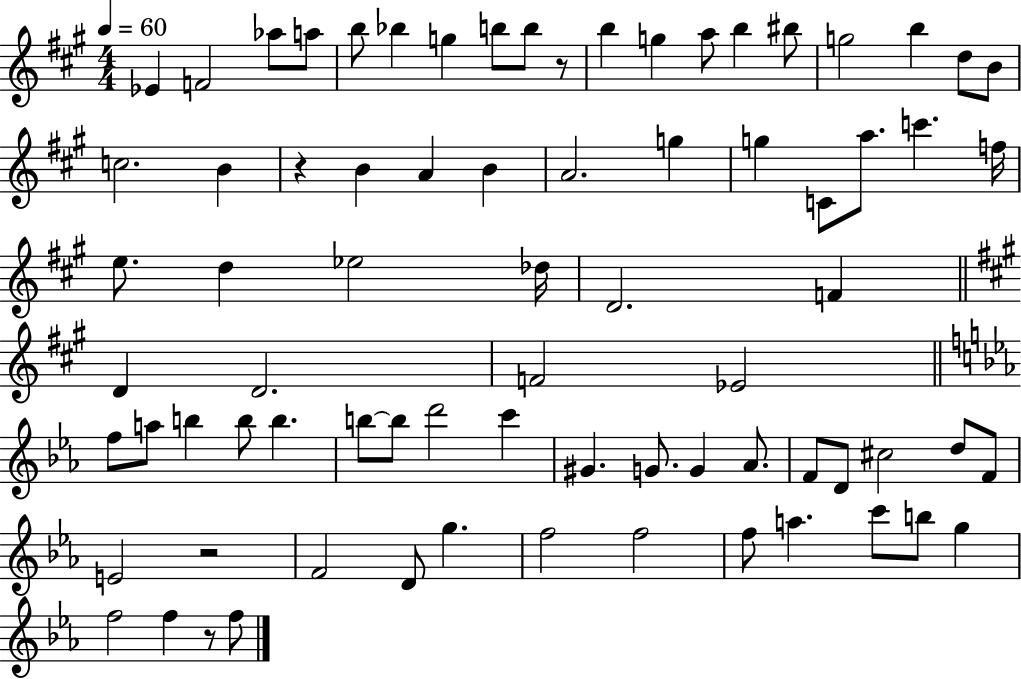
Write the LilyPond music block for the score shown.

{
  \clef treble
  \numericTimeSignature
  \time 4/4
  \key a \major
  \tempo 4 = 60
  ees'4 f'2 aes''8 a''8 | b''8 bes''4 g''4 b''8 b''8 r8 | b''4 g''4 a''8 b''4 bis''8 | g''2 b''4 d''8 b'8 | \break c''2. b'4 | r4 b'4 a'4 b'4 | a'2. g''4 | g''4 c'8 a''8. c'''4. f''16 | \break e''8. d''4 ees''2 des''16 | d'2. f'4 | \bar "||" \break \key a \major d'4 d'2. | f'2 ees'2 | \bar "||" \break \key ees \major f''8 a''8 b''4 b''8 b''4. | b''8~ b''8 d'''2 c'''4 | gis'4. g'8. g'4 aes'8. | f'8 d'8 cis''2 d''8 f'8 | \break e'2 r2 | f'2 d'8 g''4. | f''2 f''2 | f''8 a''4. c'''8 b''8 g''4 | \break f''2 f''4 r8 f''8 | \bar "|."
}